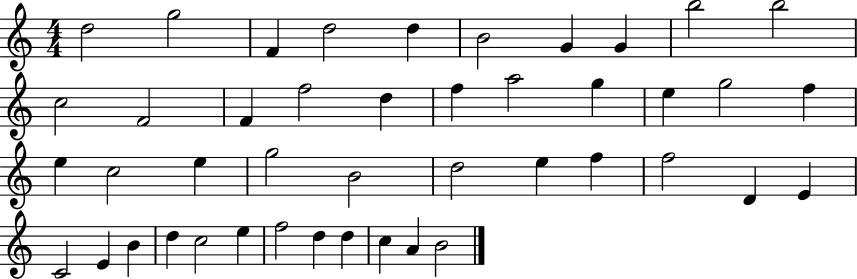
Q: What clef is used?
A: treble